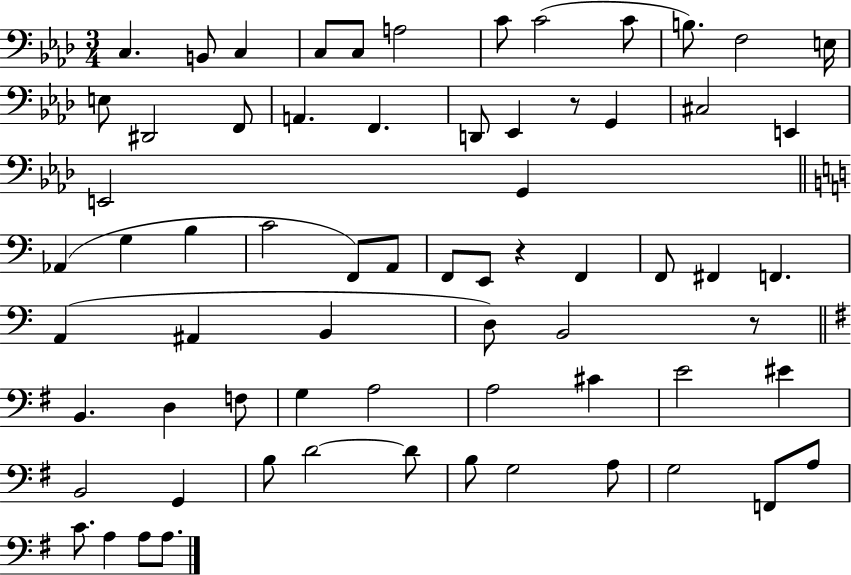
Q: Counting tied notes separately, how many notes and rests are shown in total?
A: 68